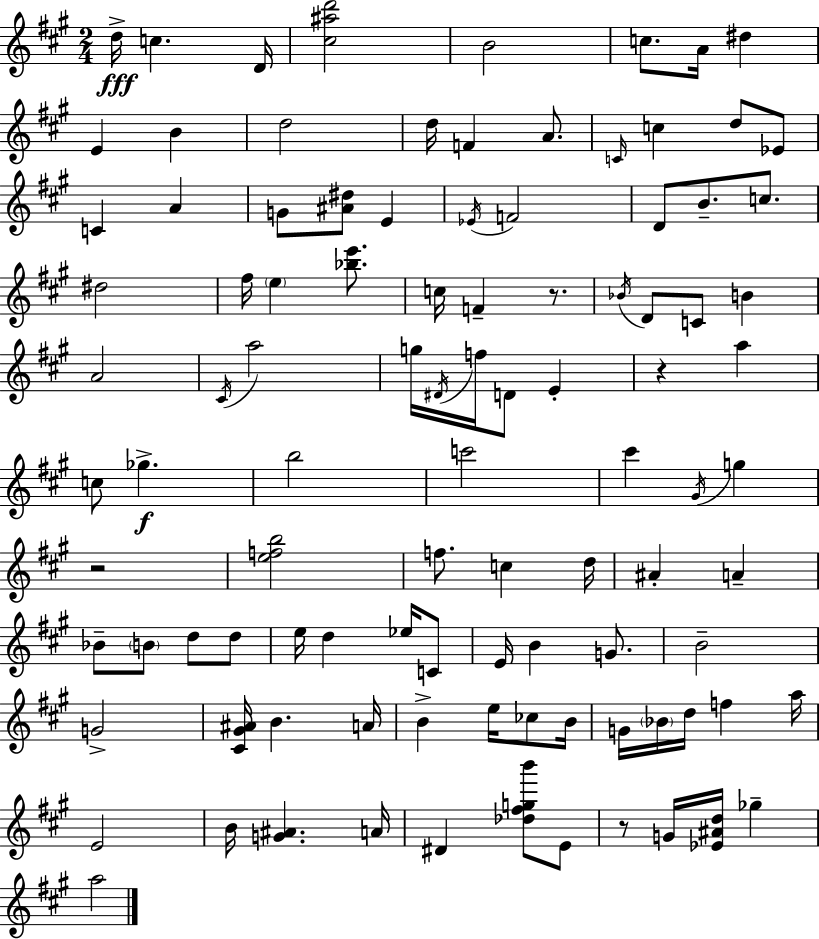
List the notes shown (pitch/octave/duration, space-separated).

D5/s C5/q. D4/s [C#5,A#5,D6]/h B4/h C5/e. A4/s D#5/q E4/q B4/q D5/h D5/s F4/q A4/e. {C4/s} C5/q D5/e Eb4/e C4/q A4/q G4/e [A#4,D#5]/e E4/q {Eb4/s} F4/h D4/e B4/e. C5/e. D#5/h F#5/s E5/q [Bb5,E6]/e. C5/s F4/q R/e. {Bb4/s} D4/e C4/e B4/q A4/h {C#4/s} A5/h G5/s {D#4/s} F5/s D4/e E4/q R/q A5/q C5/e Gb5/q. B5/h C6/h C#6/q {G#4/s} G5/q R/h [E5,F5,B5]/h F5/e. C5/q D5/s A#4/q A4/q Bb4/e B4/e D5/e D5/e E5/s D5/q Eb5/s C4/e E4/s B4/q G4/e. B4/h G4/h [C#4,G#4,A#4]/s B4/q. A4/s B4/q E5/s Cb5/e B4/s G4/s Bb4/s D5/s F5/q A5/s E4/h B4/s [G4,A#4]/q. A4/s D#4/q [Db5,F#5,G5,B6]/e E4/e R/e G4/s [Eb4,A#4,D5]/s Gb5/q A5/h